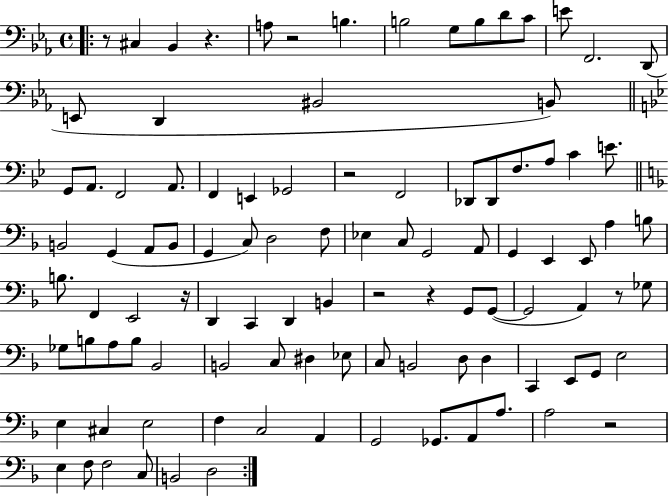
{
  \clef bass
  \time 4/4
  \defaultTimeSignature
  \key ees \major
  \repeat volta 2 { \bar ".|:" r8 cis4 bes,4 r4. | a8 r2 b4. | b2 g8 b8 d'8 c'8 | e'8 f,2. d,8( | \break e,8 d,4 bis,2 b,8) | \bar "||" \break \key bes \major g,8 a,8. f,2 a,8. | f,4 e,4 ges,2 | r2 f,2 | des,8 des,8 f8. a8 c'4 e'8. | \break \bar "||" \break \key f \major b,2 g,4( a,8 b,8 | g,4 c8) d2 f8 | ees4 c8 g,2 a,8 | g,4 e,4 e,8 a4 b8 | \break b8. f,4 e,2 r16 | d,4 c,4 d,4 b,4 | r2 r4 g,8 g,8~( | g,2 a,4) r8 ges8 | \break ges8 b8 a8 b8 bes,2 | b,2 c8 dis4 ees8 | c8 b,2 d8 d4 | c,4 e,8 g,8 e2 | \break e4 cis4 e2 | f4 c2 a,4 | g,2 ges,8. a,8 a8. | a2 r2 | \break e4 f8 f2 c8 | b,2 d2 | }
}